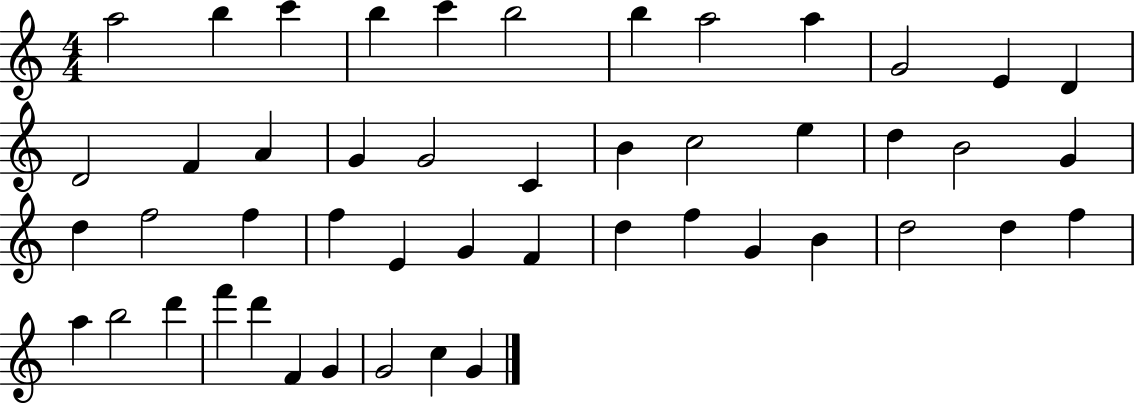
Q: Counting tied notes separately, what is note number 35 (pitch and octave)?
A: B4